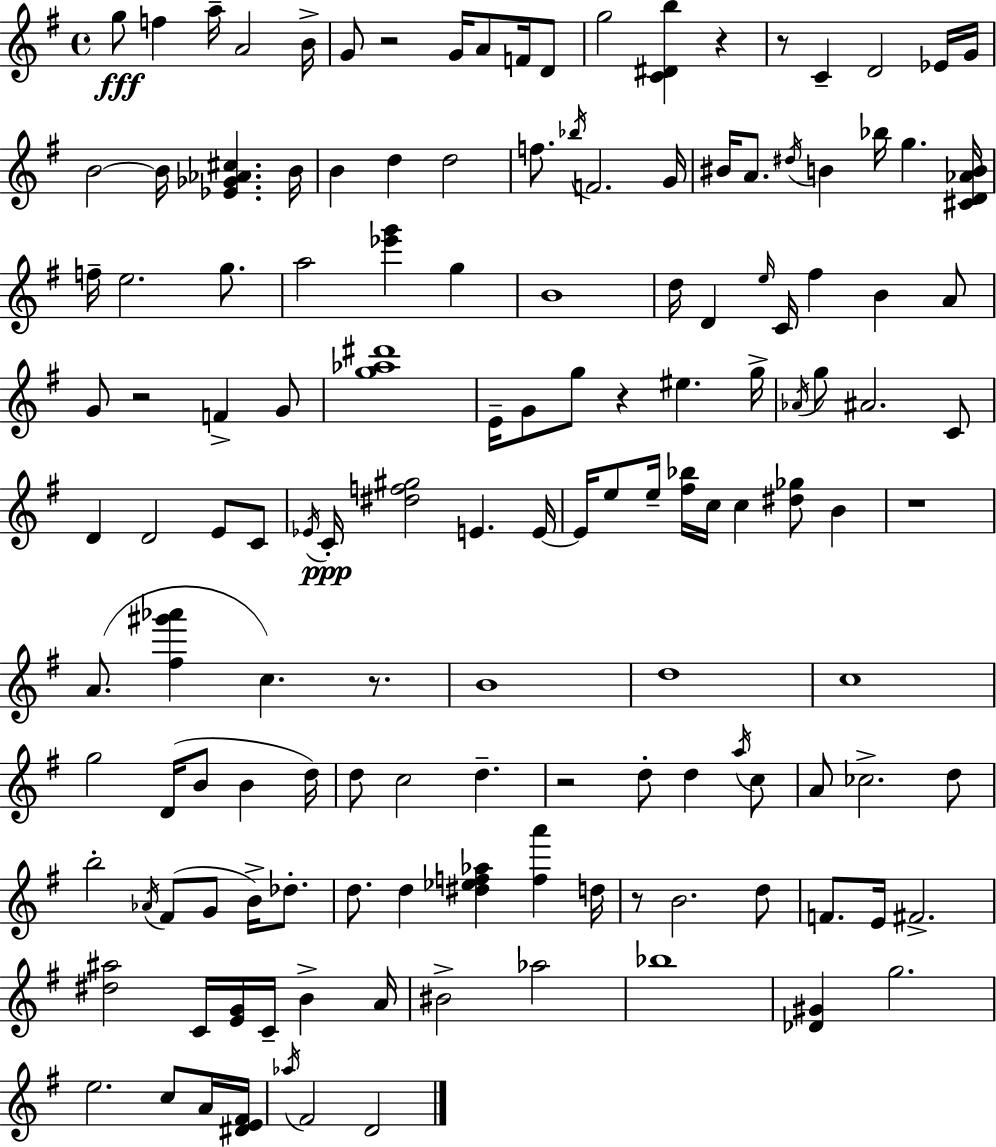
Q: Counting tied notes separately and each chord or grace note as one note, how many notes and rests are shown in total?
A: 142